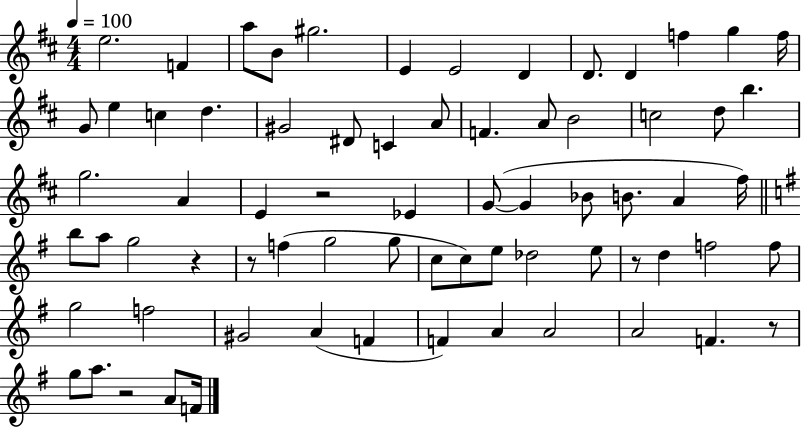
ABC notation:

X:1
T:
M:4/4
L:1/8
Q:1/4=100
K:D
e6 =F2 | a B ^g6 | E2 E4 D2 | D3/2 D2 =f2 g2 =f/2 |
G e2 =c2 d3 | ^G4 ^D =C2 A | =F3 A B4 | =c4 d b3 |
g6 A2 | E2 z4 _E2 | (G- G2 _B =B3/2 A2 f/2) ||
K:G
b a g4 z2 | z (=f2 g4 g | c c) e _d4 e | z d2 =f4 =f |
g4 =f4 | ^G4 (A2 =F2 | =F2) A2 A4 | A4 =F3 z |
g a3/2 z4 A =F/2 |]